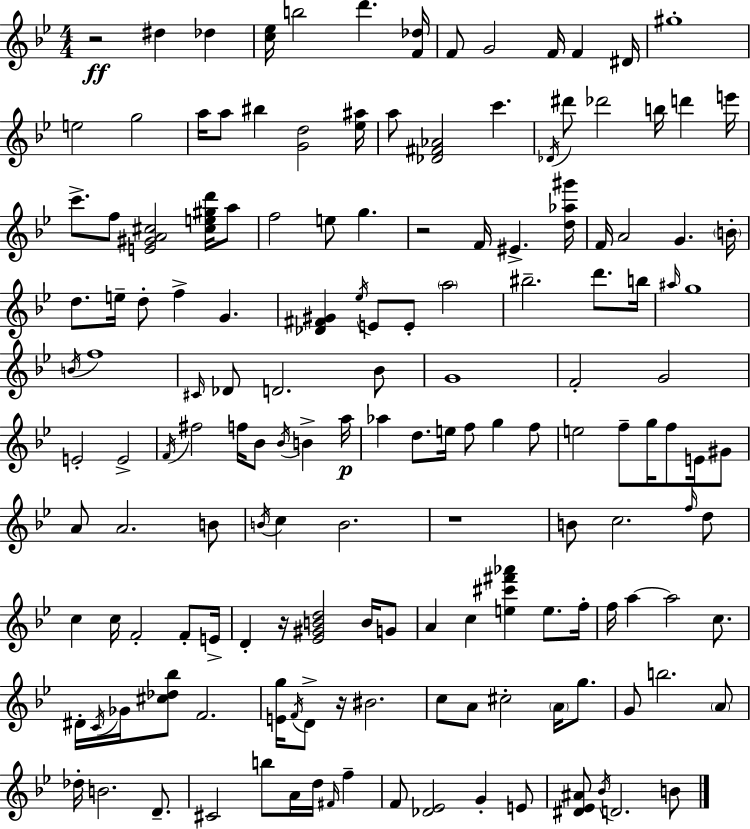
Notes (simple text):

R/h D#5/q Db5/q [C5,Eb5]/s B5/h D6/q. [F4,Db5]/s F4/e G4/h F4/s F4/q D#4/s G#5/w E5/h G5/h A5/s A5/e B#5/q [G4,D5]/h [Eb5,A#5]/s A5/e [Db4,F#4,Ab4]/h C6/q. {Db4/s} D#6/e Db6/h B5/s D6/q E6/s C6/e. F5/e [E4,G#4,A4,C#5]/h [C#5,E5,G#5,D6]/s A5/e F5/h E5/e G5/q. R/h F4/s E#4/q. [D5,Ab5,G#6]/s F4/s A4/h G4/q. B4/s D5/e. E5/s D5/e F5/q G4/q. [Db4,F#4,G#4]/q {Eb5/s} E4/e E4/e A5/h B#5/h. D6/e. B5/s {A#5/s} G5/w {B4/s} F5/w {C#4/s} Db4/e D4/h. Bb4/e G4/w F4/h G4/h E4/h E4/h {F4/s} F#5/h F5/s Bb4/e {Bb4/s} B4/q A5/s Ab5/q D5/e. E5/s F5/e G5/q F5/e E5/h F5/e G5/s F5/e E4/s G#4/e A4/e A4/h. B4/e {B4/s} C5/q B4/h. R/w B4/e C5/h. {F5/s} D5/e C5/q C5/s F4/h F4/e E4/s D4/q R/s [Eb4,G#4,B4,D5]/h B4/s G4/e A4/q C5/q [E5,C#6,F#6,Ab6]/q E5/e. F5/s F5/s A5/q A5/h C5/e. D#4/s {C4/s} Gb4/s [C#5,Db5,Bb5]/e F4/h. [E4,G5]/s {F4/s} D4/e R/s B#4/h. C5/e A4/e C#5/h A4/s G5/e. G4/e B5/h. A4/e Db5/s B4/h. D4/e. C#4/h B5/e A4/s D5/s {F#4/s} F5/q F4/e [Db4,Eb4]/h G4/q E4/e [D#4,Eb4,A#4]/e {Bb4/s} D4/h. B4/e